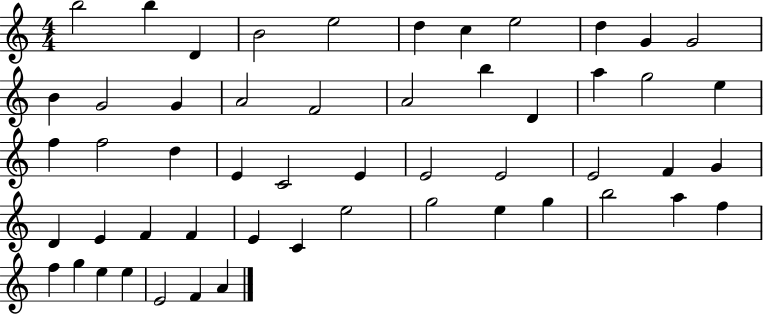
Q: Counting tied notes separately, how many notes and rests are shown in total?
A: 53